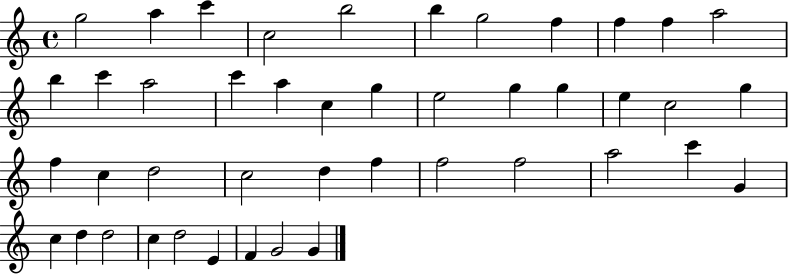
G5/h A5/q C6/q C5/h B5/h B5/q G5/h F5/q F5/q F5/q A5/h B5/q C6/q A5/h C6/q A5/q C5/q G5/q E5/h G5/q G5/q E5/q C5/h G5/q F5/q C5/q D5/h C5/h D5/q F5/q F5/h F5/h A5/h C6/q G4/q C5/q D5/q D5/h C5/q D5/h E4/q F4/q G4/h G4/q